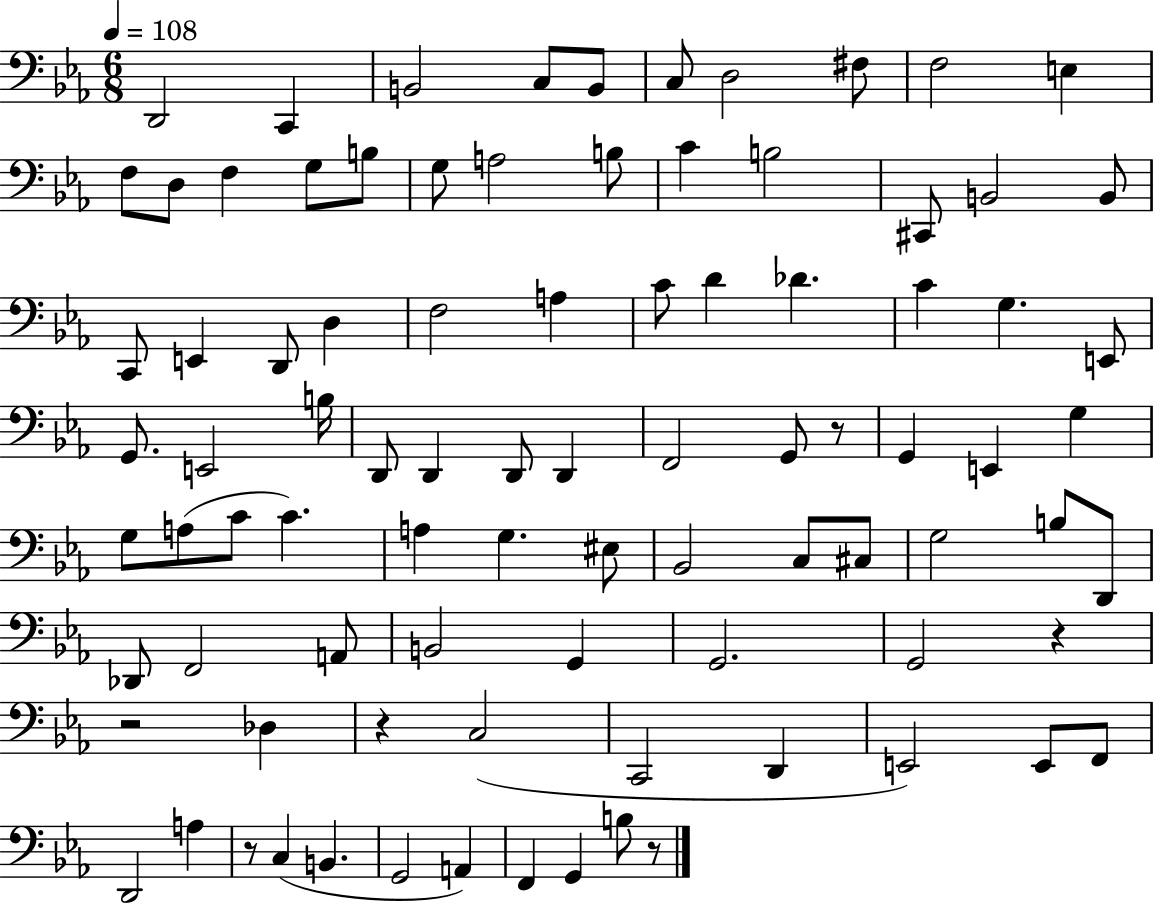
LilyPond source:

{
  \clef bass
  \numericTimeSignature
  \time 6/8
  \key ees \major
  \tempo 4 = 108
  d,2 c,4 | b,2 c8 b,8 | c8 d2 fis8 | f2 e4 | \break f8 d8 f4 g8 b8 | g8 a2 b8 | c'4 b2 | cis,8 b,2 b,8 | \break c,8 e,4 d,8 d4 | f2 a4 | c'8 d'4 des'4. | c'4 g4. e,8 | \break g,8. e,2 b16 | d,8 d,4 d,8 d,4 | f,2 g,8 r8 | g,4 e,4 g4 | \break g8 a8( c'8 c'4.) | a4 g4. eis8 | bes,2 c8 cis8 | g2 b8 d,8 | \break des,8 f,2 a,8 | b,2 g,4 | g,2. | g,2 r4 | \break r2 des4 | r4 c2( | c,2 d,4 | e,2) e,8 f,8 | \break d,2 a4 | r8 c4( b,4. | g,2 a,4) | f,4 g,4 b8 r8 | \break \bar "|."
}